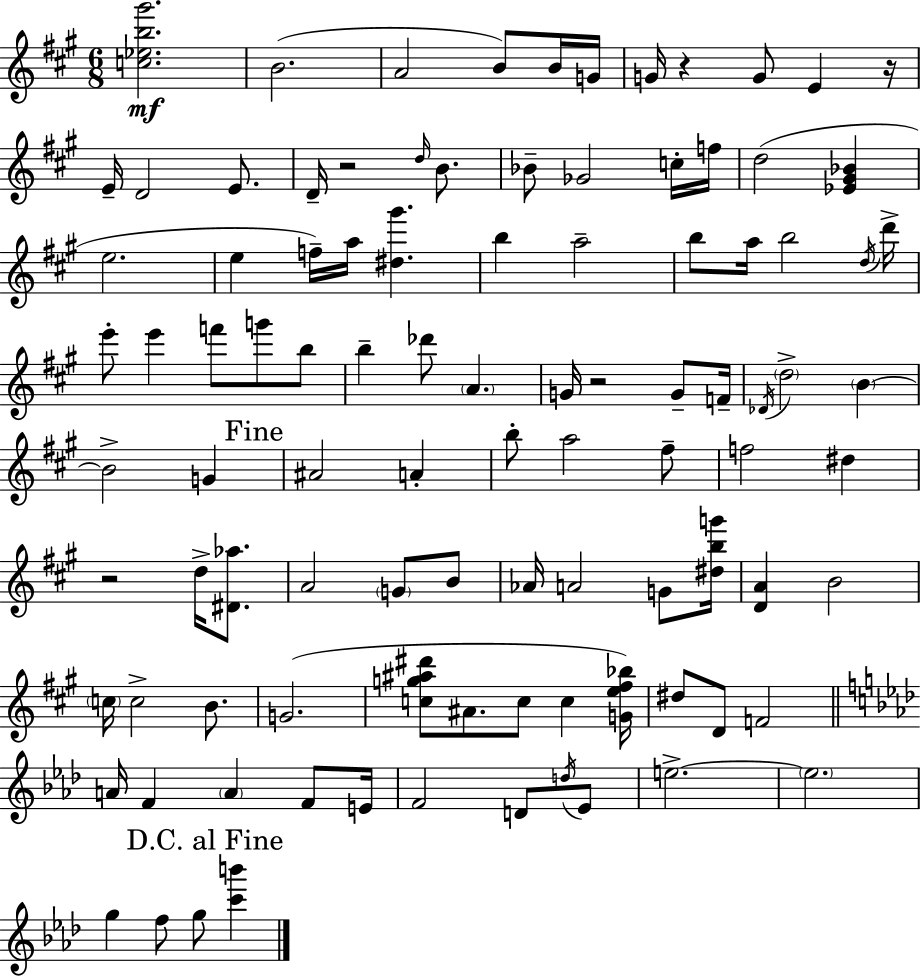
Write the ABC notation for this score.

X:1
T:
M:6/8
L:1/8
K:A
!mf![=c_ebg']6 | (B6 | A4 B) B/2 =G/2 | =G/2 z2 =G E2 z/2 |
!tenuto!E/2 D4 E3/2 | !tenuto!D/2 z4 {d/2} B3/2 | !tenuto!_B _G4 .=c/2 =f/2 | (d4 [_EG_B]2 |
e6 | e2 !tenuto!=f/2) a/2 [^dg']3 | b2 !tenuto!a4 | b a/2 b4 {/d/2} !accent!d'/2 |
.e' e'2 =f' =g' b | !tenuto!b2 _d' A3 | =G/2 z4 !tenuto!=G !tenuto!=F/2 | {/_D/2} !accent!=d4 B2- |
!accent!B4 =G2 "^Fine"| ^A4 .=A2 | .b a4 !tenuto!f | =f4 ^d2 |
z4 !accent!d/2 [^D_a]3/2 | A4 =G B | _A/2 =A4 =G [^db=g']/2 | [DA]2 B4 |
=c/2 !accent!=c4 B3/2 | (=G6 | [=c=g^a^d'] ^A3/2 =c =c2 [=Gef_b]/2) | ^d =D =F4 ||
K:Ab
=A/2 F2 =A2 F =E/2 | F4 =D {/=d/2} E | !accent!=e6- | =e6 |
g2 f g [c'=b']2 "^D.C. al Fine"|]